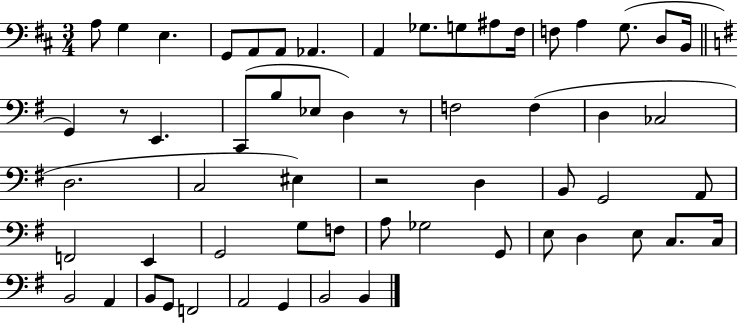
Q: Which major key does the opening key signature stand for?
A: D major